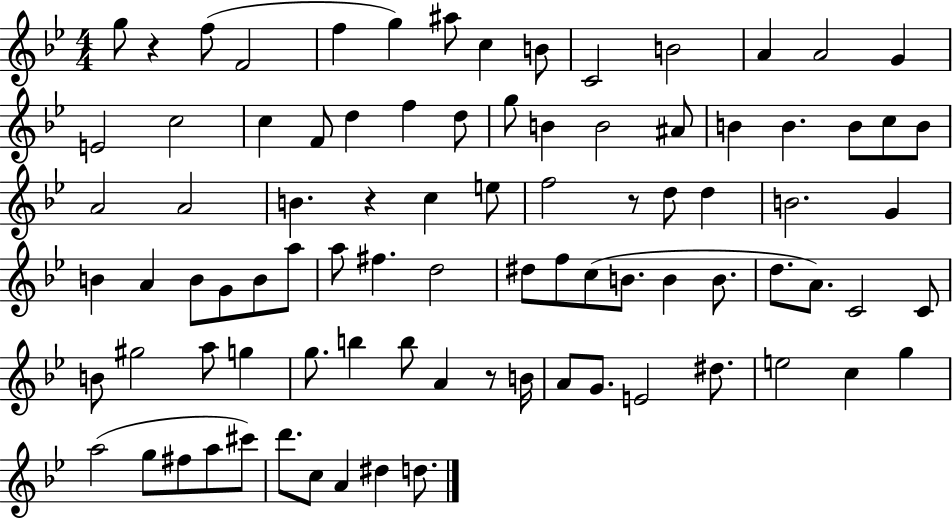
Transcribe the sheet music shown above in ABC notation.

X:1
T:
M:4/4
L:1/8
K:Bb
g z2 (f F4 | f2 g2) ^a c2 =B | C4 =B4 | A2 A4 G2 |
=E4 c4 | c2 F d2 f2 d | g =B2 =B4 ^A | =B2 =B3 =B c =B |
A4 A4 | =B3 z2 c2 =e | f4 z d d2 | =B6 G2 |
=B2 A2 =B G =B a | a ^f3 d4 | ^d f (c =B3/2 =B2 =B3/2 | d3/2 A3/2) C4 C |
=B ^g4 a =g2 | g3/2 =b2 =b A2 z =B/2 | A G3/2 =E4 ^d3/2 | =e4 c2 g2 |
(a4 g ^f a ^c') | d'3/2 c A2 ^d2 =d3/2 |]